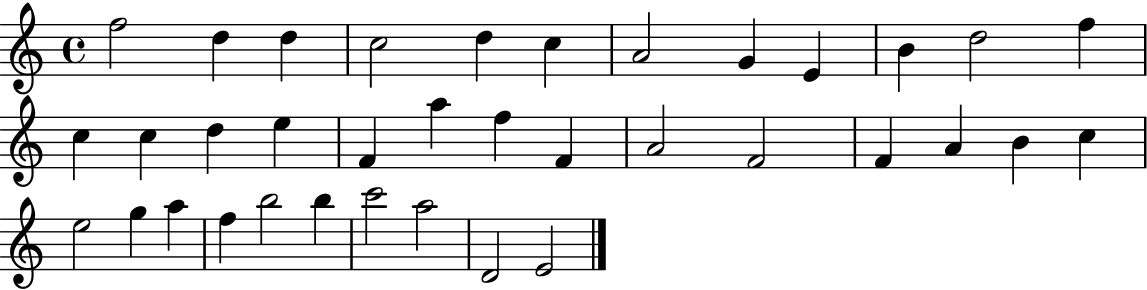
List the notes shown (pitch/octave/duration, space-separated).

F5/h D5/q D5/q C5/h D5/q C5/q A4/h G4/q E4/q B4/q D5/h F5/q C5/q C5/q D5/q E5/q F4/q A5/q F5/q F4/q A4/h F4/h F4/q A4/q B4/q C5/q E5/h G5/q A5/q F5/q B5/h B5/q C6/h A5/h D4/h E4/h